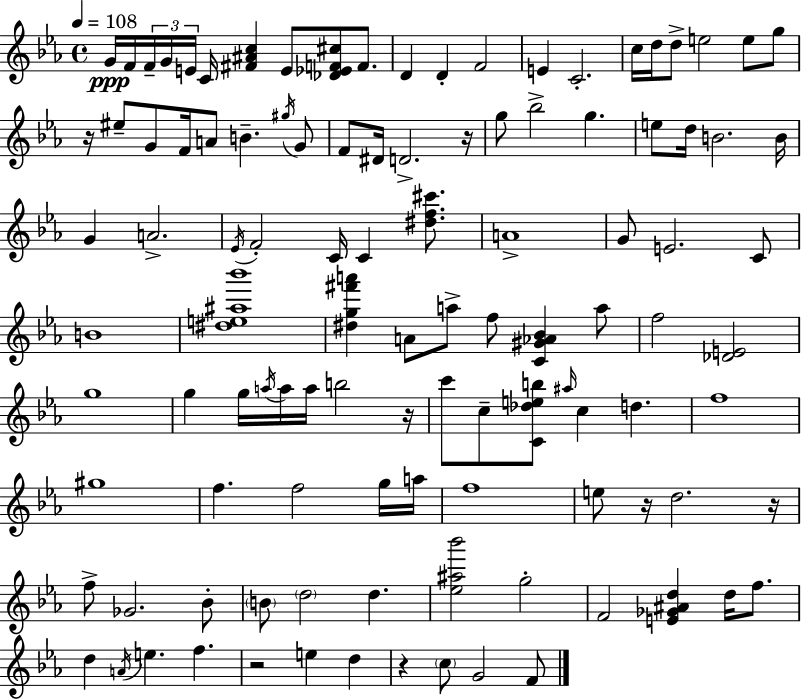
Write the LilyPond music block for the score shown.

{
  \clef treble
  \time 4/4
  \defaultTimeSignature
  \key c \minor
  \tempo 4 = 108
  g'16\ppp f'16 \tuplet 3/2 { f'16-- g'16 e'16 } c'16 <fis' ais' c''>4 e'8 <des' ees' f' cis''>8 f'8. | d'4 d'4-. f'2 | e'4 c'2.-. | c''16 d''16 d''8-> e''2 e''8 g''8 | \break r16 eis''8-- g'8 f'16 a'8 b'4.-- \acciaccatura { gis''16 } g'8 | f'8 dis'16 d'2.-> r16 | g''8 bes''2-> g''4. | e''8 d''16 b'2. b'16 | \break g'4 a'2.-> | \acciaccatura { ees'16 } f'2-. c'16 c'4 <dis'' f'' cis'''>8. | a'1-> | g'8 e'2. c'8 | \break b'1 | <dis'' e'' ais'' bes'''>1 | <dis'' g'' fis''' a'''>4 a'8 a''8-> f''8 <c' gis' aes' bes'>4 a''8 | f''2 <des' e'>2 | \break g''1 | g''4 g''16 \acciaccatura { a''16 } a''16 a''16 b''2 r16 | c'''8 c''8-- <c' des'' e'' b''>8 \grace { ais''16 } c''4 d''4. | f''1 | \break gis''1 | f''4. f''2 g''16 a''16 | f''1 | e''8 r16 d''2. r16 | \break f''8-> ges'2. bes'8-. | \parenthesize b'8 \parenthesize d''2 d''4. | <ees'' ais'' bes'''>2 g''2-. | f'2 <e' ges' ais' d''>4 d''16 f''8. | \break d''4 \acciaccatura { a'16 } e''4. f''4. | r2 e''4 d''4 | r4 \parenthesize c''8 g'2 f'8 | \bar "|."
}